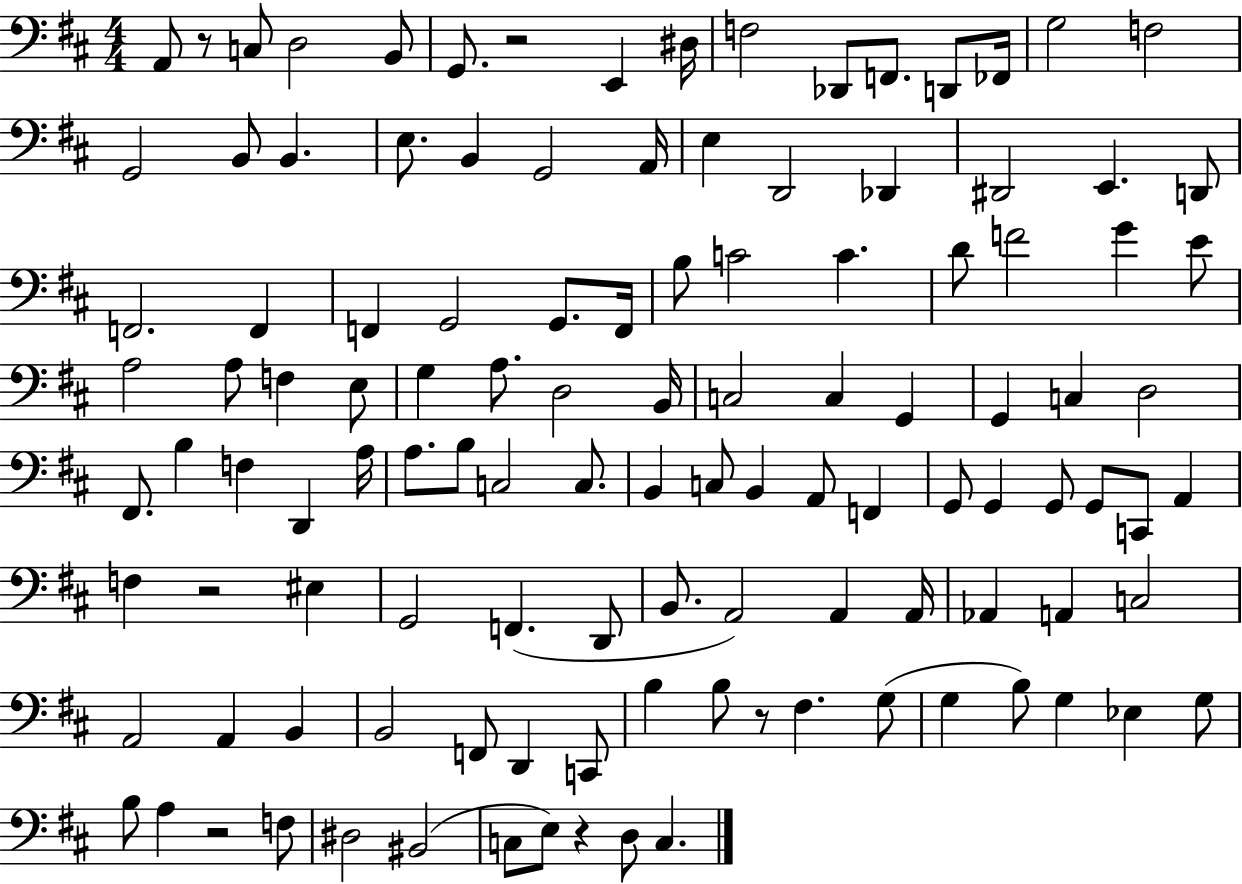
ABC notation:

X:1
T:
M:4/4
L:1/8
K:D clef=bass
A,, z =C, D,4 B,, | G,,3/2 z4 E,,2 ^D,/2 | =F,4 _D,, =F,,3/2 =D,, _F,,/2 | G,4 =F,4 |
G,,4 B,, B,,3 | E,3/2 B,,2 G,,4 A,,/2 | E,2 D,,4 _D,,2 | ^D,,4 E,,3 =D,, |
=F,,6 =F,,2 | =F,,2 G,,4 G,,3/2 =F,,/2 | B, =C4 =C3 | D =F4 G2 E |
A,4 A, =F,2 E, | G,2 A,3/2 D,4 B,,/2 | =C,4 =C,2 G,,2 | G,,2 =C,2 D,4 |
F,,3/2 B,2 =F,2 D,,2 A,/2 | A,3/2 B, =C,4 =C,3/2 | B,,2 =C, B,,2 A,, =F,,2 | G,, G,,2 G,, G,, =C,, A,,2 |
=F,2 z4 ^E,2 | G,,4 (=F,,3 D,, | B,,3/2 A,,4) A,,2 A,,/2 | _A,,2 =A,,2 =C,4 |
A,,4 A,,2 B,,2 | B,,4 =F,, D,,2 =C,, | B,2 B, z F,3 (G, | G,2 B,) G,2 _E,2 G, |
B, A,2 z4 =F, | ^D,4 (^B,,4 | =C, E,) z2 D, =C,3 |]